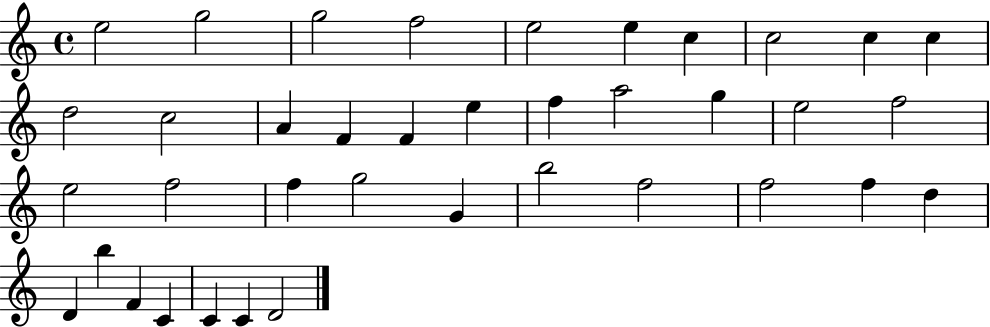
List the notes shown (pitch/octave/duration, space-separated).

E5/h G5/h G5/h F5/h E5/h E5/q C5/q C5/h C5/q C5/q D5/h C5/h A4/q F4/q F4/q E5/q F5/q A5/h G5/q E5/h F5/h E5/h F5/h F5/q G5/h G4/q B5/h F5/h F5/h F5/q D5/q D4/q B5/q F4/q C4/q C4/q C4/q D4/h